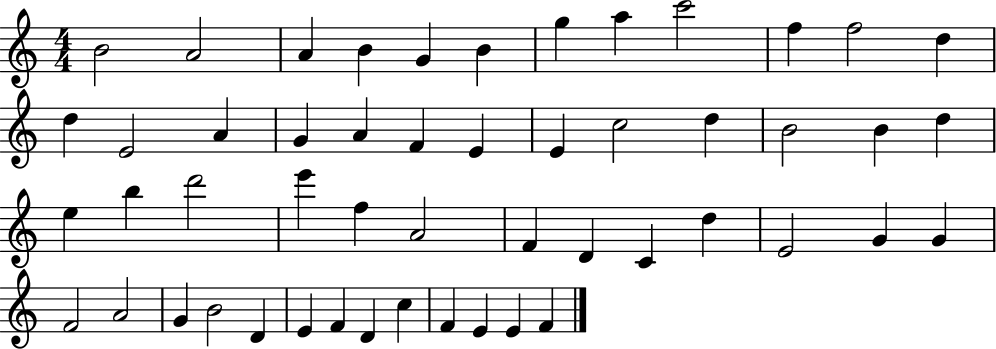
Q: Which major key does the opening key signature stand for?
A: C major